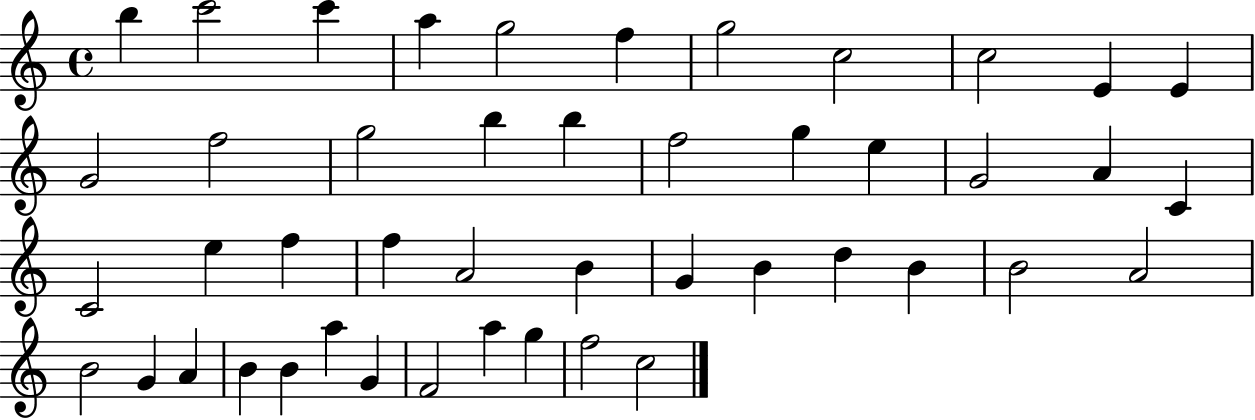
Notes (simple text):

B5/q C6/h C6/q A5/q G5/h F5/q G5/h C5/h C5/h E4/q E4/q G4/h F5/h G5/h B5/q B5/q F5/h G5/q E5/q G4/h A4/q C4/q C4/h E5/q F5/q F5/q A4/h B4/q G4/q B4/q D5/q B4/q B4/h A4/h B4/h G4/q A4/q B4/q B4/q A5/q G4/q F4/h A5/q G5/q F5/h C5/h